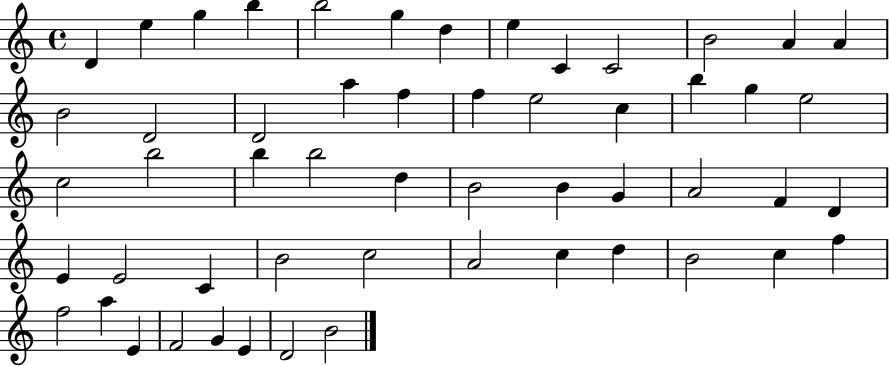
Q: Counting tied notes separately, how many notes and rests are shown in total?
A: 54